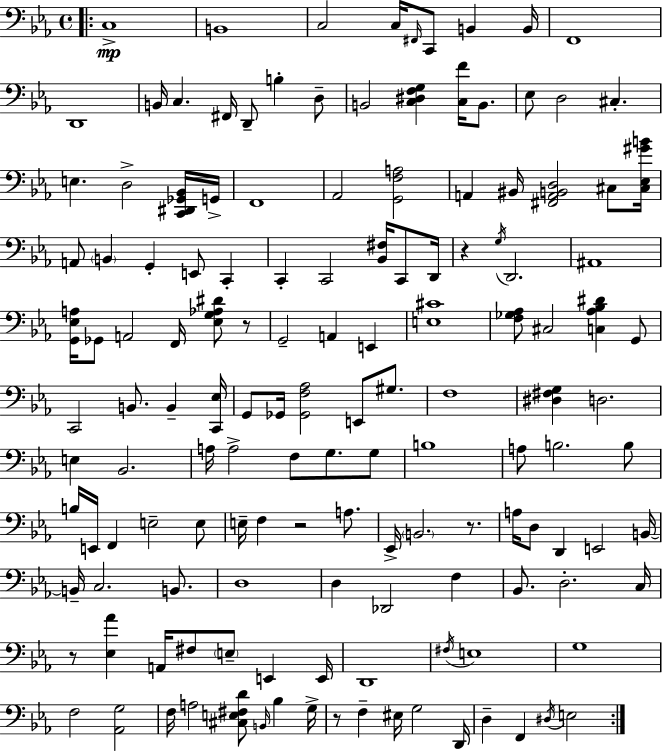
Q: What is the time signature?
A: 4/4